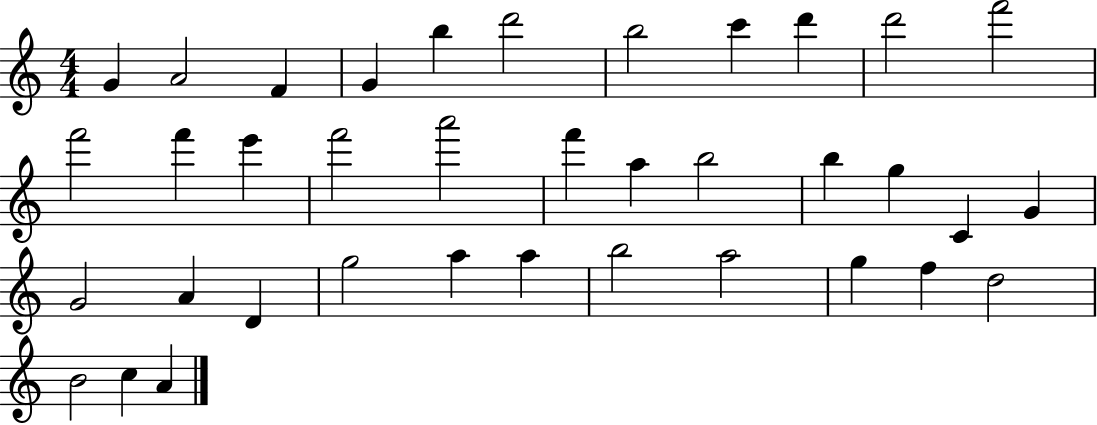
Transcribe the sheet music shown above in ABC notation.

X:1
T:
M:4/4
L:1/8
K:C
G2 A4 F2 | G2 b2 d'4 | b4 c'2 d'2 | d'4 f'4 |
f'4 f'2 e'2 | f'4 a'4 | f'2 a2 b4 | b2 g2 C2 G2 |
G4 A2 D2 | g4 a2 a2 | b4 a4 | g2 f2 d4 |
B4 c2 A2 |]